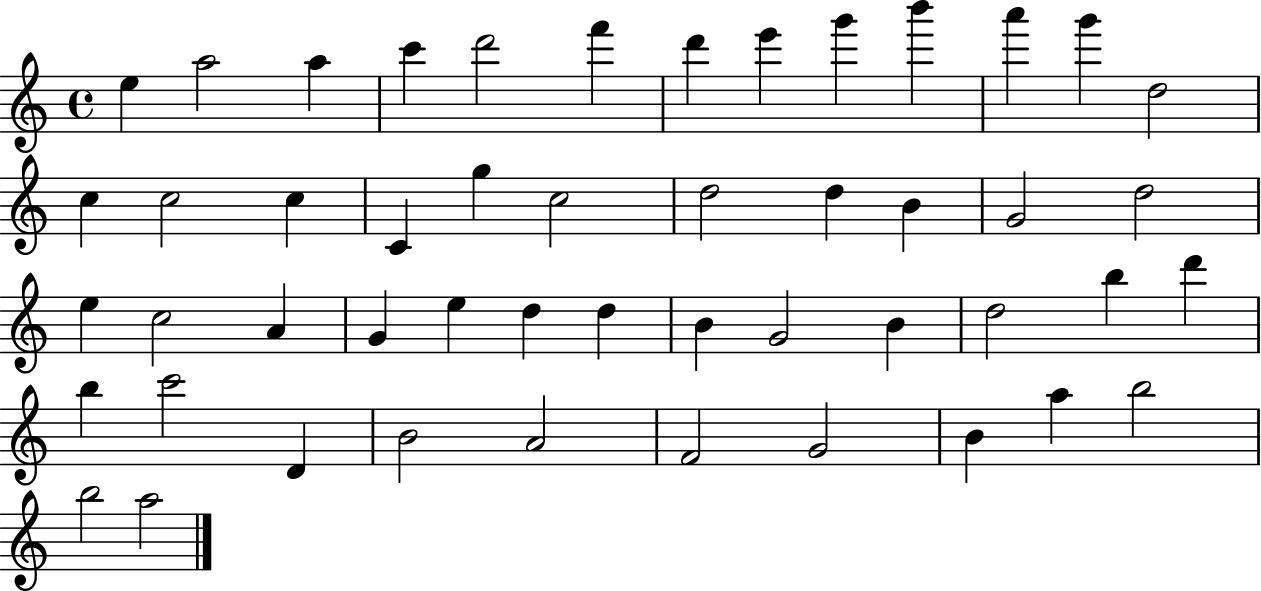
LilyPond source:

{
  \clef treble
  \time 4/4
  \defaultTimeSignature
  \key c \major
  e''4 a''2 a''4 | c'''4 d'''2 f'''4 | d'''4 e'''4 g'''4 b'''4 | a'''4 g'''4 d''2 | \break c''4 c''2 c''4 | c'4 g''4 c''2 | d''2 d''4 b'4 | g'2 d''2 | \break e''4 c''2 a'4 | g'4 e''4 d''4 d''4 | b'4 g'2 b'4 | d''2 b''4 d'''4 | \break b''4 c'''2 d'4 | b'2 a'2 | f'2 g'2 | b'4 a''4 b''2 | \break b''2 a''2 | \bar "|."
}